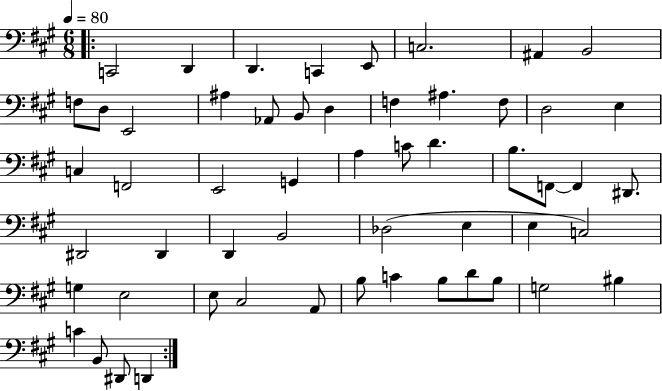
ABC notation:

X:1
T:
M:6/8
L:1/8
Q:1/4=80
K:A clef=bass
|: =C,,4 D,,2 | D,,3 =C,,2 E,, | =C,6 | ^A,,2 B,,4 |
=F, D, E,,4 | ^A,2 _A,, B,, D,2 | =F,2 ^A,3 =F, | D,4 E,2 |
=C,2 =F,,4 | E,,4 =G,,2 | A,2 =C D3 | B,3/2 =F,,- =F,,2 ^D,,3/2 |
^D,,4 ^D,,2 | D,,2 B,,4 | (_D,4 E,2 | E,2 =C,4) |
=G,2 E,4 | E, C,4 A,, | B, =C2 B, D B, | =G,4 ^B,2 |
=C2 B,, ^D,, =D,,2 :|